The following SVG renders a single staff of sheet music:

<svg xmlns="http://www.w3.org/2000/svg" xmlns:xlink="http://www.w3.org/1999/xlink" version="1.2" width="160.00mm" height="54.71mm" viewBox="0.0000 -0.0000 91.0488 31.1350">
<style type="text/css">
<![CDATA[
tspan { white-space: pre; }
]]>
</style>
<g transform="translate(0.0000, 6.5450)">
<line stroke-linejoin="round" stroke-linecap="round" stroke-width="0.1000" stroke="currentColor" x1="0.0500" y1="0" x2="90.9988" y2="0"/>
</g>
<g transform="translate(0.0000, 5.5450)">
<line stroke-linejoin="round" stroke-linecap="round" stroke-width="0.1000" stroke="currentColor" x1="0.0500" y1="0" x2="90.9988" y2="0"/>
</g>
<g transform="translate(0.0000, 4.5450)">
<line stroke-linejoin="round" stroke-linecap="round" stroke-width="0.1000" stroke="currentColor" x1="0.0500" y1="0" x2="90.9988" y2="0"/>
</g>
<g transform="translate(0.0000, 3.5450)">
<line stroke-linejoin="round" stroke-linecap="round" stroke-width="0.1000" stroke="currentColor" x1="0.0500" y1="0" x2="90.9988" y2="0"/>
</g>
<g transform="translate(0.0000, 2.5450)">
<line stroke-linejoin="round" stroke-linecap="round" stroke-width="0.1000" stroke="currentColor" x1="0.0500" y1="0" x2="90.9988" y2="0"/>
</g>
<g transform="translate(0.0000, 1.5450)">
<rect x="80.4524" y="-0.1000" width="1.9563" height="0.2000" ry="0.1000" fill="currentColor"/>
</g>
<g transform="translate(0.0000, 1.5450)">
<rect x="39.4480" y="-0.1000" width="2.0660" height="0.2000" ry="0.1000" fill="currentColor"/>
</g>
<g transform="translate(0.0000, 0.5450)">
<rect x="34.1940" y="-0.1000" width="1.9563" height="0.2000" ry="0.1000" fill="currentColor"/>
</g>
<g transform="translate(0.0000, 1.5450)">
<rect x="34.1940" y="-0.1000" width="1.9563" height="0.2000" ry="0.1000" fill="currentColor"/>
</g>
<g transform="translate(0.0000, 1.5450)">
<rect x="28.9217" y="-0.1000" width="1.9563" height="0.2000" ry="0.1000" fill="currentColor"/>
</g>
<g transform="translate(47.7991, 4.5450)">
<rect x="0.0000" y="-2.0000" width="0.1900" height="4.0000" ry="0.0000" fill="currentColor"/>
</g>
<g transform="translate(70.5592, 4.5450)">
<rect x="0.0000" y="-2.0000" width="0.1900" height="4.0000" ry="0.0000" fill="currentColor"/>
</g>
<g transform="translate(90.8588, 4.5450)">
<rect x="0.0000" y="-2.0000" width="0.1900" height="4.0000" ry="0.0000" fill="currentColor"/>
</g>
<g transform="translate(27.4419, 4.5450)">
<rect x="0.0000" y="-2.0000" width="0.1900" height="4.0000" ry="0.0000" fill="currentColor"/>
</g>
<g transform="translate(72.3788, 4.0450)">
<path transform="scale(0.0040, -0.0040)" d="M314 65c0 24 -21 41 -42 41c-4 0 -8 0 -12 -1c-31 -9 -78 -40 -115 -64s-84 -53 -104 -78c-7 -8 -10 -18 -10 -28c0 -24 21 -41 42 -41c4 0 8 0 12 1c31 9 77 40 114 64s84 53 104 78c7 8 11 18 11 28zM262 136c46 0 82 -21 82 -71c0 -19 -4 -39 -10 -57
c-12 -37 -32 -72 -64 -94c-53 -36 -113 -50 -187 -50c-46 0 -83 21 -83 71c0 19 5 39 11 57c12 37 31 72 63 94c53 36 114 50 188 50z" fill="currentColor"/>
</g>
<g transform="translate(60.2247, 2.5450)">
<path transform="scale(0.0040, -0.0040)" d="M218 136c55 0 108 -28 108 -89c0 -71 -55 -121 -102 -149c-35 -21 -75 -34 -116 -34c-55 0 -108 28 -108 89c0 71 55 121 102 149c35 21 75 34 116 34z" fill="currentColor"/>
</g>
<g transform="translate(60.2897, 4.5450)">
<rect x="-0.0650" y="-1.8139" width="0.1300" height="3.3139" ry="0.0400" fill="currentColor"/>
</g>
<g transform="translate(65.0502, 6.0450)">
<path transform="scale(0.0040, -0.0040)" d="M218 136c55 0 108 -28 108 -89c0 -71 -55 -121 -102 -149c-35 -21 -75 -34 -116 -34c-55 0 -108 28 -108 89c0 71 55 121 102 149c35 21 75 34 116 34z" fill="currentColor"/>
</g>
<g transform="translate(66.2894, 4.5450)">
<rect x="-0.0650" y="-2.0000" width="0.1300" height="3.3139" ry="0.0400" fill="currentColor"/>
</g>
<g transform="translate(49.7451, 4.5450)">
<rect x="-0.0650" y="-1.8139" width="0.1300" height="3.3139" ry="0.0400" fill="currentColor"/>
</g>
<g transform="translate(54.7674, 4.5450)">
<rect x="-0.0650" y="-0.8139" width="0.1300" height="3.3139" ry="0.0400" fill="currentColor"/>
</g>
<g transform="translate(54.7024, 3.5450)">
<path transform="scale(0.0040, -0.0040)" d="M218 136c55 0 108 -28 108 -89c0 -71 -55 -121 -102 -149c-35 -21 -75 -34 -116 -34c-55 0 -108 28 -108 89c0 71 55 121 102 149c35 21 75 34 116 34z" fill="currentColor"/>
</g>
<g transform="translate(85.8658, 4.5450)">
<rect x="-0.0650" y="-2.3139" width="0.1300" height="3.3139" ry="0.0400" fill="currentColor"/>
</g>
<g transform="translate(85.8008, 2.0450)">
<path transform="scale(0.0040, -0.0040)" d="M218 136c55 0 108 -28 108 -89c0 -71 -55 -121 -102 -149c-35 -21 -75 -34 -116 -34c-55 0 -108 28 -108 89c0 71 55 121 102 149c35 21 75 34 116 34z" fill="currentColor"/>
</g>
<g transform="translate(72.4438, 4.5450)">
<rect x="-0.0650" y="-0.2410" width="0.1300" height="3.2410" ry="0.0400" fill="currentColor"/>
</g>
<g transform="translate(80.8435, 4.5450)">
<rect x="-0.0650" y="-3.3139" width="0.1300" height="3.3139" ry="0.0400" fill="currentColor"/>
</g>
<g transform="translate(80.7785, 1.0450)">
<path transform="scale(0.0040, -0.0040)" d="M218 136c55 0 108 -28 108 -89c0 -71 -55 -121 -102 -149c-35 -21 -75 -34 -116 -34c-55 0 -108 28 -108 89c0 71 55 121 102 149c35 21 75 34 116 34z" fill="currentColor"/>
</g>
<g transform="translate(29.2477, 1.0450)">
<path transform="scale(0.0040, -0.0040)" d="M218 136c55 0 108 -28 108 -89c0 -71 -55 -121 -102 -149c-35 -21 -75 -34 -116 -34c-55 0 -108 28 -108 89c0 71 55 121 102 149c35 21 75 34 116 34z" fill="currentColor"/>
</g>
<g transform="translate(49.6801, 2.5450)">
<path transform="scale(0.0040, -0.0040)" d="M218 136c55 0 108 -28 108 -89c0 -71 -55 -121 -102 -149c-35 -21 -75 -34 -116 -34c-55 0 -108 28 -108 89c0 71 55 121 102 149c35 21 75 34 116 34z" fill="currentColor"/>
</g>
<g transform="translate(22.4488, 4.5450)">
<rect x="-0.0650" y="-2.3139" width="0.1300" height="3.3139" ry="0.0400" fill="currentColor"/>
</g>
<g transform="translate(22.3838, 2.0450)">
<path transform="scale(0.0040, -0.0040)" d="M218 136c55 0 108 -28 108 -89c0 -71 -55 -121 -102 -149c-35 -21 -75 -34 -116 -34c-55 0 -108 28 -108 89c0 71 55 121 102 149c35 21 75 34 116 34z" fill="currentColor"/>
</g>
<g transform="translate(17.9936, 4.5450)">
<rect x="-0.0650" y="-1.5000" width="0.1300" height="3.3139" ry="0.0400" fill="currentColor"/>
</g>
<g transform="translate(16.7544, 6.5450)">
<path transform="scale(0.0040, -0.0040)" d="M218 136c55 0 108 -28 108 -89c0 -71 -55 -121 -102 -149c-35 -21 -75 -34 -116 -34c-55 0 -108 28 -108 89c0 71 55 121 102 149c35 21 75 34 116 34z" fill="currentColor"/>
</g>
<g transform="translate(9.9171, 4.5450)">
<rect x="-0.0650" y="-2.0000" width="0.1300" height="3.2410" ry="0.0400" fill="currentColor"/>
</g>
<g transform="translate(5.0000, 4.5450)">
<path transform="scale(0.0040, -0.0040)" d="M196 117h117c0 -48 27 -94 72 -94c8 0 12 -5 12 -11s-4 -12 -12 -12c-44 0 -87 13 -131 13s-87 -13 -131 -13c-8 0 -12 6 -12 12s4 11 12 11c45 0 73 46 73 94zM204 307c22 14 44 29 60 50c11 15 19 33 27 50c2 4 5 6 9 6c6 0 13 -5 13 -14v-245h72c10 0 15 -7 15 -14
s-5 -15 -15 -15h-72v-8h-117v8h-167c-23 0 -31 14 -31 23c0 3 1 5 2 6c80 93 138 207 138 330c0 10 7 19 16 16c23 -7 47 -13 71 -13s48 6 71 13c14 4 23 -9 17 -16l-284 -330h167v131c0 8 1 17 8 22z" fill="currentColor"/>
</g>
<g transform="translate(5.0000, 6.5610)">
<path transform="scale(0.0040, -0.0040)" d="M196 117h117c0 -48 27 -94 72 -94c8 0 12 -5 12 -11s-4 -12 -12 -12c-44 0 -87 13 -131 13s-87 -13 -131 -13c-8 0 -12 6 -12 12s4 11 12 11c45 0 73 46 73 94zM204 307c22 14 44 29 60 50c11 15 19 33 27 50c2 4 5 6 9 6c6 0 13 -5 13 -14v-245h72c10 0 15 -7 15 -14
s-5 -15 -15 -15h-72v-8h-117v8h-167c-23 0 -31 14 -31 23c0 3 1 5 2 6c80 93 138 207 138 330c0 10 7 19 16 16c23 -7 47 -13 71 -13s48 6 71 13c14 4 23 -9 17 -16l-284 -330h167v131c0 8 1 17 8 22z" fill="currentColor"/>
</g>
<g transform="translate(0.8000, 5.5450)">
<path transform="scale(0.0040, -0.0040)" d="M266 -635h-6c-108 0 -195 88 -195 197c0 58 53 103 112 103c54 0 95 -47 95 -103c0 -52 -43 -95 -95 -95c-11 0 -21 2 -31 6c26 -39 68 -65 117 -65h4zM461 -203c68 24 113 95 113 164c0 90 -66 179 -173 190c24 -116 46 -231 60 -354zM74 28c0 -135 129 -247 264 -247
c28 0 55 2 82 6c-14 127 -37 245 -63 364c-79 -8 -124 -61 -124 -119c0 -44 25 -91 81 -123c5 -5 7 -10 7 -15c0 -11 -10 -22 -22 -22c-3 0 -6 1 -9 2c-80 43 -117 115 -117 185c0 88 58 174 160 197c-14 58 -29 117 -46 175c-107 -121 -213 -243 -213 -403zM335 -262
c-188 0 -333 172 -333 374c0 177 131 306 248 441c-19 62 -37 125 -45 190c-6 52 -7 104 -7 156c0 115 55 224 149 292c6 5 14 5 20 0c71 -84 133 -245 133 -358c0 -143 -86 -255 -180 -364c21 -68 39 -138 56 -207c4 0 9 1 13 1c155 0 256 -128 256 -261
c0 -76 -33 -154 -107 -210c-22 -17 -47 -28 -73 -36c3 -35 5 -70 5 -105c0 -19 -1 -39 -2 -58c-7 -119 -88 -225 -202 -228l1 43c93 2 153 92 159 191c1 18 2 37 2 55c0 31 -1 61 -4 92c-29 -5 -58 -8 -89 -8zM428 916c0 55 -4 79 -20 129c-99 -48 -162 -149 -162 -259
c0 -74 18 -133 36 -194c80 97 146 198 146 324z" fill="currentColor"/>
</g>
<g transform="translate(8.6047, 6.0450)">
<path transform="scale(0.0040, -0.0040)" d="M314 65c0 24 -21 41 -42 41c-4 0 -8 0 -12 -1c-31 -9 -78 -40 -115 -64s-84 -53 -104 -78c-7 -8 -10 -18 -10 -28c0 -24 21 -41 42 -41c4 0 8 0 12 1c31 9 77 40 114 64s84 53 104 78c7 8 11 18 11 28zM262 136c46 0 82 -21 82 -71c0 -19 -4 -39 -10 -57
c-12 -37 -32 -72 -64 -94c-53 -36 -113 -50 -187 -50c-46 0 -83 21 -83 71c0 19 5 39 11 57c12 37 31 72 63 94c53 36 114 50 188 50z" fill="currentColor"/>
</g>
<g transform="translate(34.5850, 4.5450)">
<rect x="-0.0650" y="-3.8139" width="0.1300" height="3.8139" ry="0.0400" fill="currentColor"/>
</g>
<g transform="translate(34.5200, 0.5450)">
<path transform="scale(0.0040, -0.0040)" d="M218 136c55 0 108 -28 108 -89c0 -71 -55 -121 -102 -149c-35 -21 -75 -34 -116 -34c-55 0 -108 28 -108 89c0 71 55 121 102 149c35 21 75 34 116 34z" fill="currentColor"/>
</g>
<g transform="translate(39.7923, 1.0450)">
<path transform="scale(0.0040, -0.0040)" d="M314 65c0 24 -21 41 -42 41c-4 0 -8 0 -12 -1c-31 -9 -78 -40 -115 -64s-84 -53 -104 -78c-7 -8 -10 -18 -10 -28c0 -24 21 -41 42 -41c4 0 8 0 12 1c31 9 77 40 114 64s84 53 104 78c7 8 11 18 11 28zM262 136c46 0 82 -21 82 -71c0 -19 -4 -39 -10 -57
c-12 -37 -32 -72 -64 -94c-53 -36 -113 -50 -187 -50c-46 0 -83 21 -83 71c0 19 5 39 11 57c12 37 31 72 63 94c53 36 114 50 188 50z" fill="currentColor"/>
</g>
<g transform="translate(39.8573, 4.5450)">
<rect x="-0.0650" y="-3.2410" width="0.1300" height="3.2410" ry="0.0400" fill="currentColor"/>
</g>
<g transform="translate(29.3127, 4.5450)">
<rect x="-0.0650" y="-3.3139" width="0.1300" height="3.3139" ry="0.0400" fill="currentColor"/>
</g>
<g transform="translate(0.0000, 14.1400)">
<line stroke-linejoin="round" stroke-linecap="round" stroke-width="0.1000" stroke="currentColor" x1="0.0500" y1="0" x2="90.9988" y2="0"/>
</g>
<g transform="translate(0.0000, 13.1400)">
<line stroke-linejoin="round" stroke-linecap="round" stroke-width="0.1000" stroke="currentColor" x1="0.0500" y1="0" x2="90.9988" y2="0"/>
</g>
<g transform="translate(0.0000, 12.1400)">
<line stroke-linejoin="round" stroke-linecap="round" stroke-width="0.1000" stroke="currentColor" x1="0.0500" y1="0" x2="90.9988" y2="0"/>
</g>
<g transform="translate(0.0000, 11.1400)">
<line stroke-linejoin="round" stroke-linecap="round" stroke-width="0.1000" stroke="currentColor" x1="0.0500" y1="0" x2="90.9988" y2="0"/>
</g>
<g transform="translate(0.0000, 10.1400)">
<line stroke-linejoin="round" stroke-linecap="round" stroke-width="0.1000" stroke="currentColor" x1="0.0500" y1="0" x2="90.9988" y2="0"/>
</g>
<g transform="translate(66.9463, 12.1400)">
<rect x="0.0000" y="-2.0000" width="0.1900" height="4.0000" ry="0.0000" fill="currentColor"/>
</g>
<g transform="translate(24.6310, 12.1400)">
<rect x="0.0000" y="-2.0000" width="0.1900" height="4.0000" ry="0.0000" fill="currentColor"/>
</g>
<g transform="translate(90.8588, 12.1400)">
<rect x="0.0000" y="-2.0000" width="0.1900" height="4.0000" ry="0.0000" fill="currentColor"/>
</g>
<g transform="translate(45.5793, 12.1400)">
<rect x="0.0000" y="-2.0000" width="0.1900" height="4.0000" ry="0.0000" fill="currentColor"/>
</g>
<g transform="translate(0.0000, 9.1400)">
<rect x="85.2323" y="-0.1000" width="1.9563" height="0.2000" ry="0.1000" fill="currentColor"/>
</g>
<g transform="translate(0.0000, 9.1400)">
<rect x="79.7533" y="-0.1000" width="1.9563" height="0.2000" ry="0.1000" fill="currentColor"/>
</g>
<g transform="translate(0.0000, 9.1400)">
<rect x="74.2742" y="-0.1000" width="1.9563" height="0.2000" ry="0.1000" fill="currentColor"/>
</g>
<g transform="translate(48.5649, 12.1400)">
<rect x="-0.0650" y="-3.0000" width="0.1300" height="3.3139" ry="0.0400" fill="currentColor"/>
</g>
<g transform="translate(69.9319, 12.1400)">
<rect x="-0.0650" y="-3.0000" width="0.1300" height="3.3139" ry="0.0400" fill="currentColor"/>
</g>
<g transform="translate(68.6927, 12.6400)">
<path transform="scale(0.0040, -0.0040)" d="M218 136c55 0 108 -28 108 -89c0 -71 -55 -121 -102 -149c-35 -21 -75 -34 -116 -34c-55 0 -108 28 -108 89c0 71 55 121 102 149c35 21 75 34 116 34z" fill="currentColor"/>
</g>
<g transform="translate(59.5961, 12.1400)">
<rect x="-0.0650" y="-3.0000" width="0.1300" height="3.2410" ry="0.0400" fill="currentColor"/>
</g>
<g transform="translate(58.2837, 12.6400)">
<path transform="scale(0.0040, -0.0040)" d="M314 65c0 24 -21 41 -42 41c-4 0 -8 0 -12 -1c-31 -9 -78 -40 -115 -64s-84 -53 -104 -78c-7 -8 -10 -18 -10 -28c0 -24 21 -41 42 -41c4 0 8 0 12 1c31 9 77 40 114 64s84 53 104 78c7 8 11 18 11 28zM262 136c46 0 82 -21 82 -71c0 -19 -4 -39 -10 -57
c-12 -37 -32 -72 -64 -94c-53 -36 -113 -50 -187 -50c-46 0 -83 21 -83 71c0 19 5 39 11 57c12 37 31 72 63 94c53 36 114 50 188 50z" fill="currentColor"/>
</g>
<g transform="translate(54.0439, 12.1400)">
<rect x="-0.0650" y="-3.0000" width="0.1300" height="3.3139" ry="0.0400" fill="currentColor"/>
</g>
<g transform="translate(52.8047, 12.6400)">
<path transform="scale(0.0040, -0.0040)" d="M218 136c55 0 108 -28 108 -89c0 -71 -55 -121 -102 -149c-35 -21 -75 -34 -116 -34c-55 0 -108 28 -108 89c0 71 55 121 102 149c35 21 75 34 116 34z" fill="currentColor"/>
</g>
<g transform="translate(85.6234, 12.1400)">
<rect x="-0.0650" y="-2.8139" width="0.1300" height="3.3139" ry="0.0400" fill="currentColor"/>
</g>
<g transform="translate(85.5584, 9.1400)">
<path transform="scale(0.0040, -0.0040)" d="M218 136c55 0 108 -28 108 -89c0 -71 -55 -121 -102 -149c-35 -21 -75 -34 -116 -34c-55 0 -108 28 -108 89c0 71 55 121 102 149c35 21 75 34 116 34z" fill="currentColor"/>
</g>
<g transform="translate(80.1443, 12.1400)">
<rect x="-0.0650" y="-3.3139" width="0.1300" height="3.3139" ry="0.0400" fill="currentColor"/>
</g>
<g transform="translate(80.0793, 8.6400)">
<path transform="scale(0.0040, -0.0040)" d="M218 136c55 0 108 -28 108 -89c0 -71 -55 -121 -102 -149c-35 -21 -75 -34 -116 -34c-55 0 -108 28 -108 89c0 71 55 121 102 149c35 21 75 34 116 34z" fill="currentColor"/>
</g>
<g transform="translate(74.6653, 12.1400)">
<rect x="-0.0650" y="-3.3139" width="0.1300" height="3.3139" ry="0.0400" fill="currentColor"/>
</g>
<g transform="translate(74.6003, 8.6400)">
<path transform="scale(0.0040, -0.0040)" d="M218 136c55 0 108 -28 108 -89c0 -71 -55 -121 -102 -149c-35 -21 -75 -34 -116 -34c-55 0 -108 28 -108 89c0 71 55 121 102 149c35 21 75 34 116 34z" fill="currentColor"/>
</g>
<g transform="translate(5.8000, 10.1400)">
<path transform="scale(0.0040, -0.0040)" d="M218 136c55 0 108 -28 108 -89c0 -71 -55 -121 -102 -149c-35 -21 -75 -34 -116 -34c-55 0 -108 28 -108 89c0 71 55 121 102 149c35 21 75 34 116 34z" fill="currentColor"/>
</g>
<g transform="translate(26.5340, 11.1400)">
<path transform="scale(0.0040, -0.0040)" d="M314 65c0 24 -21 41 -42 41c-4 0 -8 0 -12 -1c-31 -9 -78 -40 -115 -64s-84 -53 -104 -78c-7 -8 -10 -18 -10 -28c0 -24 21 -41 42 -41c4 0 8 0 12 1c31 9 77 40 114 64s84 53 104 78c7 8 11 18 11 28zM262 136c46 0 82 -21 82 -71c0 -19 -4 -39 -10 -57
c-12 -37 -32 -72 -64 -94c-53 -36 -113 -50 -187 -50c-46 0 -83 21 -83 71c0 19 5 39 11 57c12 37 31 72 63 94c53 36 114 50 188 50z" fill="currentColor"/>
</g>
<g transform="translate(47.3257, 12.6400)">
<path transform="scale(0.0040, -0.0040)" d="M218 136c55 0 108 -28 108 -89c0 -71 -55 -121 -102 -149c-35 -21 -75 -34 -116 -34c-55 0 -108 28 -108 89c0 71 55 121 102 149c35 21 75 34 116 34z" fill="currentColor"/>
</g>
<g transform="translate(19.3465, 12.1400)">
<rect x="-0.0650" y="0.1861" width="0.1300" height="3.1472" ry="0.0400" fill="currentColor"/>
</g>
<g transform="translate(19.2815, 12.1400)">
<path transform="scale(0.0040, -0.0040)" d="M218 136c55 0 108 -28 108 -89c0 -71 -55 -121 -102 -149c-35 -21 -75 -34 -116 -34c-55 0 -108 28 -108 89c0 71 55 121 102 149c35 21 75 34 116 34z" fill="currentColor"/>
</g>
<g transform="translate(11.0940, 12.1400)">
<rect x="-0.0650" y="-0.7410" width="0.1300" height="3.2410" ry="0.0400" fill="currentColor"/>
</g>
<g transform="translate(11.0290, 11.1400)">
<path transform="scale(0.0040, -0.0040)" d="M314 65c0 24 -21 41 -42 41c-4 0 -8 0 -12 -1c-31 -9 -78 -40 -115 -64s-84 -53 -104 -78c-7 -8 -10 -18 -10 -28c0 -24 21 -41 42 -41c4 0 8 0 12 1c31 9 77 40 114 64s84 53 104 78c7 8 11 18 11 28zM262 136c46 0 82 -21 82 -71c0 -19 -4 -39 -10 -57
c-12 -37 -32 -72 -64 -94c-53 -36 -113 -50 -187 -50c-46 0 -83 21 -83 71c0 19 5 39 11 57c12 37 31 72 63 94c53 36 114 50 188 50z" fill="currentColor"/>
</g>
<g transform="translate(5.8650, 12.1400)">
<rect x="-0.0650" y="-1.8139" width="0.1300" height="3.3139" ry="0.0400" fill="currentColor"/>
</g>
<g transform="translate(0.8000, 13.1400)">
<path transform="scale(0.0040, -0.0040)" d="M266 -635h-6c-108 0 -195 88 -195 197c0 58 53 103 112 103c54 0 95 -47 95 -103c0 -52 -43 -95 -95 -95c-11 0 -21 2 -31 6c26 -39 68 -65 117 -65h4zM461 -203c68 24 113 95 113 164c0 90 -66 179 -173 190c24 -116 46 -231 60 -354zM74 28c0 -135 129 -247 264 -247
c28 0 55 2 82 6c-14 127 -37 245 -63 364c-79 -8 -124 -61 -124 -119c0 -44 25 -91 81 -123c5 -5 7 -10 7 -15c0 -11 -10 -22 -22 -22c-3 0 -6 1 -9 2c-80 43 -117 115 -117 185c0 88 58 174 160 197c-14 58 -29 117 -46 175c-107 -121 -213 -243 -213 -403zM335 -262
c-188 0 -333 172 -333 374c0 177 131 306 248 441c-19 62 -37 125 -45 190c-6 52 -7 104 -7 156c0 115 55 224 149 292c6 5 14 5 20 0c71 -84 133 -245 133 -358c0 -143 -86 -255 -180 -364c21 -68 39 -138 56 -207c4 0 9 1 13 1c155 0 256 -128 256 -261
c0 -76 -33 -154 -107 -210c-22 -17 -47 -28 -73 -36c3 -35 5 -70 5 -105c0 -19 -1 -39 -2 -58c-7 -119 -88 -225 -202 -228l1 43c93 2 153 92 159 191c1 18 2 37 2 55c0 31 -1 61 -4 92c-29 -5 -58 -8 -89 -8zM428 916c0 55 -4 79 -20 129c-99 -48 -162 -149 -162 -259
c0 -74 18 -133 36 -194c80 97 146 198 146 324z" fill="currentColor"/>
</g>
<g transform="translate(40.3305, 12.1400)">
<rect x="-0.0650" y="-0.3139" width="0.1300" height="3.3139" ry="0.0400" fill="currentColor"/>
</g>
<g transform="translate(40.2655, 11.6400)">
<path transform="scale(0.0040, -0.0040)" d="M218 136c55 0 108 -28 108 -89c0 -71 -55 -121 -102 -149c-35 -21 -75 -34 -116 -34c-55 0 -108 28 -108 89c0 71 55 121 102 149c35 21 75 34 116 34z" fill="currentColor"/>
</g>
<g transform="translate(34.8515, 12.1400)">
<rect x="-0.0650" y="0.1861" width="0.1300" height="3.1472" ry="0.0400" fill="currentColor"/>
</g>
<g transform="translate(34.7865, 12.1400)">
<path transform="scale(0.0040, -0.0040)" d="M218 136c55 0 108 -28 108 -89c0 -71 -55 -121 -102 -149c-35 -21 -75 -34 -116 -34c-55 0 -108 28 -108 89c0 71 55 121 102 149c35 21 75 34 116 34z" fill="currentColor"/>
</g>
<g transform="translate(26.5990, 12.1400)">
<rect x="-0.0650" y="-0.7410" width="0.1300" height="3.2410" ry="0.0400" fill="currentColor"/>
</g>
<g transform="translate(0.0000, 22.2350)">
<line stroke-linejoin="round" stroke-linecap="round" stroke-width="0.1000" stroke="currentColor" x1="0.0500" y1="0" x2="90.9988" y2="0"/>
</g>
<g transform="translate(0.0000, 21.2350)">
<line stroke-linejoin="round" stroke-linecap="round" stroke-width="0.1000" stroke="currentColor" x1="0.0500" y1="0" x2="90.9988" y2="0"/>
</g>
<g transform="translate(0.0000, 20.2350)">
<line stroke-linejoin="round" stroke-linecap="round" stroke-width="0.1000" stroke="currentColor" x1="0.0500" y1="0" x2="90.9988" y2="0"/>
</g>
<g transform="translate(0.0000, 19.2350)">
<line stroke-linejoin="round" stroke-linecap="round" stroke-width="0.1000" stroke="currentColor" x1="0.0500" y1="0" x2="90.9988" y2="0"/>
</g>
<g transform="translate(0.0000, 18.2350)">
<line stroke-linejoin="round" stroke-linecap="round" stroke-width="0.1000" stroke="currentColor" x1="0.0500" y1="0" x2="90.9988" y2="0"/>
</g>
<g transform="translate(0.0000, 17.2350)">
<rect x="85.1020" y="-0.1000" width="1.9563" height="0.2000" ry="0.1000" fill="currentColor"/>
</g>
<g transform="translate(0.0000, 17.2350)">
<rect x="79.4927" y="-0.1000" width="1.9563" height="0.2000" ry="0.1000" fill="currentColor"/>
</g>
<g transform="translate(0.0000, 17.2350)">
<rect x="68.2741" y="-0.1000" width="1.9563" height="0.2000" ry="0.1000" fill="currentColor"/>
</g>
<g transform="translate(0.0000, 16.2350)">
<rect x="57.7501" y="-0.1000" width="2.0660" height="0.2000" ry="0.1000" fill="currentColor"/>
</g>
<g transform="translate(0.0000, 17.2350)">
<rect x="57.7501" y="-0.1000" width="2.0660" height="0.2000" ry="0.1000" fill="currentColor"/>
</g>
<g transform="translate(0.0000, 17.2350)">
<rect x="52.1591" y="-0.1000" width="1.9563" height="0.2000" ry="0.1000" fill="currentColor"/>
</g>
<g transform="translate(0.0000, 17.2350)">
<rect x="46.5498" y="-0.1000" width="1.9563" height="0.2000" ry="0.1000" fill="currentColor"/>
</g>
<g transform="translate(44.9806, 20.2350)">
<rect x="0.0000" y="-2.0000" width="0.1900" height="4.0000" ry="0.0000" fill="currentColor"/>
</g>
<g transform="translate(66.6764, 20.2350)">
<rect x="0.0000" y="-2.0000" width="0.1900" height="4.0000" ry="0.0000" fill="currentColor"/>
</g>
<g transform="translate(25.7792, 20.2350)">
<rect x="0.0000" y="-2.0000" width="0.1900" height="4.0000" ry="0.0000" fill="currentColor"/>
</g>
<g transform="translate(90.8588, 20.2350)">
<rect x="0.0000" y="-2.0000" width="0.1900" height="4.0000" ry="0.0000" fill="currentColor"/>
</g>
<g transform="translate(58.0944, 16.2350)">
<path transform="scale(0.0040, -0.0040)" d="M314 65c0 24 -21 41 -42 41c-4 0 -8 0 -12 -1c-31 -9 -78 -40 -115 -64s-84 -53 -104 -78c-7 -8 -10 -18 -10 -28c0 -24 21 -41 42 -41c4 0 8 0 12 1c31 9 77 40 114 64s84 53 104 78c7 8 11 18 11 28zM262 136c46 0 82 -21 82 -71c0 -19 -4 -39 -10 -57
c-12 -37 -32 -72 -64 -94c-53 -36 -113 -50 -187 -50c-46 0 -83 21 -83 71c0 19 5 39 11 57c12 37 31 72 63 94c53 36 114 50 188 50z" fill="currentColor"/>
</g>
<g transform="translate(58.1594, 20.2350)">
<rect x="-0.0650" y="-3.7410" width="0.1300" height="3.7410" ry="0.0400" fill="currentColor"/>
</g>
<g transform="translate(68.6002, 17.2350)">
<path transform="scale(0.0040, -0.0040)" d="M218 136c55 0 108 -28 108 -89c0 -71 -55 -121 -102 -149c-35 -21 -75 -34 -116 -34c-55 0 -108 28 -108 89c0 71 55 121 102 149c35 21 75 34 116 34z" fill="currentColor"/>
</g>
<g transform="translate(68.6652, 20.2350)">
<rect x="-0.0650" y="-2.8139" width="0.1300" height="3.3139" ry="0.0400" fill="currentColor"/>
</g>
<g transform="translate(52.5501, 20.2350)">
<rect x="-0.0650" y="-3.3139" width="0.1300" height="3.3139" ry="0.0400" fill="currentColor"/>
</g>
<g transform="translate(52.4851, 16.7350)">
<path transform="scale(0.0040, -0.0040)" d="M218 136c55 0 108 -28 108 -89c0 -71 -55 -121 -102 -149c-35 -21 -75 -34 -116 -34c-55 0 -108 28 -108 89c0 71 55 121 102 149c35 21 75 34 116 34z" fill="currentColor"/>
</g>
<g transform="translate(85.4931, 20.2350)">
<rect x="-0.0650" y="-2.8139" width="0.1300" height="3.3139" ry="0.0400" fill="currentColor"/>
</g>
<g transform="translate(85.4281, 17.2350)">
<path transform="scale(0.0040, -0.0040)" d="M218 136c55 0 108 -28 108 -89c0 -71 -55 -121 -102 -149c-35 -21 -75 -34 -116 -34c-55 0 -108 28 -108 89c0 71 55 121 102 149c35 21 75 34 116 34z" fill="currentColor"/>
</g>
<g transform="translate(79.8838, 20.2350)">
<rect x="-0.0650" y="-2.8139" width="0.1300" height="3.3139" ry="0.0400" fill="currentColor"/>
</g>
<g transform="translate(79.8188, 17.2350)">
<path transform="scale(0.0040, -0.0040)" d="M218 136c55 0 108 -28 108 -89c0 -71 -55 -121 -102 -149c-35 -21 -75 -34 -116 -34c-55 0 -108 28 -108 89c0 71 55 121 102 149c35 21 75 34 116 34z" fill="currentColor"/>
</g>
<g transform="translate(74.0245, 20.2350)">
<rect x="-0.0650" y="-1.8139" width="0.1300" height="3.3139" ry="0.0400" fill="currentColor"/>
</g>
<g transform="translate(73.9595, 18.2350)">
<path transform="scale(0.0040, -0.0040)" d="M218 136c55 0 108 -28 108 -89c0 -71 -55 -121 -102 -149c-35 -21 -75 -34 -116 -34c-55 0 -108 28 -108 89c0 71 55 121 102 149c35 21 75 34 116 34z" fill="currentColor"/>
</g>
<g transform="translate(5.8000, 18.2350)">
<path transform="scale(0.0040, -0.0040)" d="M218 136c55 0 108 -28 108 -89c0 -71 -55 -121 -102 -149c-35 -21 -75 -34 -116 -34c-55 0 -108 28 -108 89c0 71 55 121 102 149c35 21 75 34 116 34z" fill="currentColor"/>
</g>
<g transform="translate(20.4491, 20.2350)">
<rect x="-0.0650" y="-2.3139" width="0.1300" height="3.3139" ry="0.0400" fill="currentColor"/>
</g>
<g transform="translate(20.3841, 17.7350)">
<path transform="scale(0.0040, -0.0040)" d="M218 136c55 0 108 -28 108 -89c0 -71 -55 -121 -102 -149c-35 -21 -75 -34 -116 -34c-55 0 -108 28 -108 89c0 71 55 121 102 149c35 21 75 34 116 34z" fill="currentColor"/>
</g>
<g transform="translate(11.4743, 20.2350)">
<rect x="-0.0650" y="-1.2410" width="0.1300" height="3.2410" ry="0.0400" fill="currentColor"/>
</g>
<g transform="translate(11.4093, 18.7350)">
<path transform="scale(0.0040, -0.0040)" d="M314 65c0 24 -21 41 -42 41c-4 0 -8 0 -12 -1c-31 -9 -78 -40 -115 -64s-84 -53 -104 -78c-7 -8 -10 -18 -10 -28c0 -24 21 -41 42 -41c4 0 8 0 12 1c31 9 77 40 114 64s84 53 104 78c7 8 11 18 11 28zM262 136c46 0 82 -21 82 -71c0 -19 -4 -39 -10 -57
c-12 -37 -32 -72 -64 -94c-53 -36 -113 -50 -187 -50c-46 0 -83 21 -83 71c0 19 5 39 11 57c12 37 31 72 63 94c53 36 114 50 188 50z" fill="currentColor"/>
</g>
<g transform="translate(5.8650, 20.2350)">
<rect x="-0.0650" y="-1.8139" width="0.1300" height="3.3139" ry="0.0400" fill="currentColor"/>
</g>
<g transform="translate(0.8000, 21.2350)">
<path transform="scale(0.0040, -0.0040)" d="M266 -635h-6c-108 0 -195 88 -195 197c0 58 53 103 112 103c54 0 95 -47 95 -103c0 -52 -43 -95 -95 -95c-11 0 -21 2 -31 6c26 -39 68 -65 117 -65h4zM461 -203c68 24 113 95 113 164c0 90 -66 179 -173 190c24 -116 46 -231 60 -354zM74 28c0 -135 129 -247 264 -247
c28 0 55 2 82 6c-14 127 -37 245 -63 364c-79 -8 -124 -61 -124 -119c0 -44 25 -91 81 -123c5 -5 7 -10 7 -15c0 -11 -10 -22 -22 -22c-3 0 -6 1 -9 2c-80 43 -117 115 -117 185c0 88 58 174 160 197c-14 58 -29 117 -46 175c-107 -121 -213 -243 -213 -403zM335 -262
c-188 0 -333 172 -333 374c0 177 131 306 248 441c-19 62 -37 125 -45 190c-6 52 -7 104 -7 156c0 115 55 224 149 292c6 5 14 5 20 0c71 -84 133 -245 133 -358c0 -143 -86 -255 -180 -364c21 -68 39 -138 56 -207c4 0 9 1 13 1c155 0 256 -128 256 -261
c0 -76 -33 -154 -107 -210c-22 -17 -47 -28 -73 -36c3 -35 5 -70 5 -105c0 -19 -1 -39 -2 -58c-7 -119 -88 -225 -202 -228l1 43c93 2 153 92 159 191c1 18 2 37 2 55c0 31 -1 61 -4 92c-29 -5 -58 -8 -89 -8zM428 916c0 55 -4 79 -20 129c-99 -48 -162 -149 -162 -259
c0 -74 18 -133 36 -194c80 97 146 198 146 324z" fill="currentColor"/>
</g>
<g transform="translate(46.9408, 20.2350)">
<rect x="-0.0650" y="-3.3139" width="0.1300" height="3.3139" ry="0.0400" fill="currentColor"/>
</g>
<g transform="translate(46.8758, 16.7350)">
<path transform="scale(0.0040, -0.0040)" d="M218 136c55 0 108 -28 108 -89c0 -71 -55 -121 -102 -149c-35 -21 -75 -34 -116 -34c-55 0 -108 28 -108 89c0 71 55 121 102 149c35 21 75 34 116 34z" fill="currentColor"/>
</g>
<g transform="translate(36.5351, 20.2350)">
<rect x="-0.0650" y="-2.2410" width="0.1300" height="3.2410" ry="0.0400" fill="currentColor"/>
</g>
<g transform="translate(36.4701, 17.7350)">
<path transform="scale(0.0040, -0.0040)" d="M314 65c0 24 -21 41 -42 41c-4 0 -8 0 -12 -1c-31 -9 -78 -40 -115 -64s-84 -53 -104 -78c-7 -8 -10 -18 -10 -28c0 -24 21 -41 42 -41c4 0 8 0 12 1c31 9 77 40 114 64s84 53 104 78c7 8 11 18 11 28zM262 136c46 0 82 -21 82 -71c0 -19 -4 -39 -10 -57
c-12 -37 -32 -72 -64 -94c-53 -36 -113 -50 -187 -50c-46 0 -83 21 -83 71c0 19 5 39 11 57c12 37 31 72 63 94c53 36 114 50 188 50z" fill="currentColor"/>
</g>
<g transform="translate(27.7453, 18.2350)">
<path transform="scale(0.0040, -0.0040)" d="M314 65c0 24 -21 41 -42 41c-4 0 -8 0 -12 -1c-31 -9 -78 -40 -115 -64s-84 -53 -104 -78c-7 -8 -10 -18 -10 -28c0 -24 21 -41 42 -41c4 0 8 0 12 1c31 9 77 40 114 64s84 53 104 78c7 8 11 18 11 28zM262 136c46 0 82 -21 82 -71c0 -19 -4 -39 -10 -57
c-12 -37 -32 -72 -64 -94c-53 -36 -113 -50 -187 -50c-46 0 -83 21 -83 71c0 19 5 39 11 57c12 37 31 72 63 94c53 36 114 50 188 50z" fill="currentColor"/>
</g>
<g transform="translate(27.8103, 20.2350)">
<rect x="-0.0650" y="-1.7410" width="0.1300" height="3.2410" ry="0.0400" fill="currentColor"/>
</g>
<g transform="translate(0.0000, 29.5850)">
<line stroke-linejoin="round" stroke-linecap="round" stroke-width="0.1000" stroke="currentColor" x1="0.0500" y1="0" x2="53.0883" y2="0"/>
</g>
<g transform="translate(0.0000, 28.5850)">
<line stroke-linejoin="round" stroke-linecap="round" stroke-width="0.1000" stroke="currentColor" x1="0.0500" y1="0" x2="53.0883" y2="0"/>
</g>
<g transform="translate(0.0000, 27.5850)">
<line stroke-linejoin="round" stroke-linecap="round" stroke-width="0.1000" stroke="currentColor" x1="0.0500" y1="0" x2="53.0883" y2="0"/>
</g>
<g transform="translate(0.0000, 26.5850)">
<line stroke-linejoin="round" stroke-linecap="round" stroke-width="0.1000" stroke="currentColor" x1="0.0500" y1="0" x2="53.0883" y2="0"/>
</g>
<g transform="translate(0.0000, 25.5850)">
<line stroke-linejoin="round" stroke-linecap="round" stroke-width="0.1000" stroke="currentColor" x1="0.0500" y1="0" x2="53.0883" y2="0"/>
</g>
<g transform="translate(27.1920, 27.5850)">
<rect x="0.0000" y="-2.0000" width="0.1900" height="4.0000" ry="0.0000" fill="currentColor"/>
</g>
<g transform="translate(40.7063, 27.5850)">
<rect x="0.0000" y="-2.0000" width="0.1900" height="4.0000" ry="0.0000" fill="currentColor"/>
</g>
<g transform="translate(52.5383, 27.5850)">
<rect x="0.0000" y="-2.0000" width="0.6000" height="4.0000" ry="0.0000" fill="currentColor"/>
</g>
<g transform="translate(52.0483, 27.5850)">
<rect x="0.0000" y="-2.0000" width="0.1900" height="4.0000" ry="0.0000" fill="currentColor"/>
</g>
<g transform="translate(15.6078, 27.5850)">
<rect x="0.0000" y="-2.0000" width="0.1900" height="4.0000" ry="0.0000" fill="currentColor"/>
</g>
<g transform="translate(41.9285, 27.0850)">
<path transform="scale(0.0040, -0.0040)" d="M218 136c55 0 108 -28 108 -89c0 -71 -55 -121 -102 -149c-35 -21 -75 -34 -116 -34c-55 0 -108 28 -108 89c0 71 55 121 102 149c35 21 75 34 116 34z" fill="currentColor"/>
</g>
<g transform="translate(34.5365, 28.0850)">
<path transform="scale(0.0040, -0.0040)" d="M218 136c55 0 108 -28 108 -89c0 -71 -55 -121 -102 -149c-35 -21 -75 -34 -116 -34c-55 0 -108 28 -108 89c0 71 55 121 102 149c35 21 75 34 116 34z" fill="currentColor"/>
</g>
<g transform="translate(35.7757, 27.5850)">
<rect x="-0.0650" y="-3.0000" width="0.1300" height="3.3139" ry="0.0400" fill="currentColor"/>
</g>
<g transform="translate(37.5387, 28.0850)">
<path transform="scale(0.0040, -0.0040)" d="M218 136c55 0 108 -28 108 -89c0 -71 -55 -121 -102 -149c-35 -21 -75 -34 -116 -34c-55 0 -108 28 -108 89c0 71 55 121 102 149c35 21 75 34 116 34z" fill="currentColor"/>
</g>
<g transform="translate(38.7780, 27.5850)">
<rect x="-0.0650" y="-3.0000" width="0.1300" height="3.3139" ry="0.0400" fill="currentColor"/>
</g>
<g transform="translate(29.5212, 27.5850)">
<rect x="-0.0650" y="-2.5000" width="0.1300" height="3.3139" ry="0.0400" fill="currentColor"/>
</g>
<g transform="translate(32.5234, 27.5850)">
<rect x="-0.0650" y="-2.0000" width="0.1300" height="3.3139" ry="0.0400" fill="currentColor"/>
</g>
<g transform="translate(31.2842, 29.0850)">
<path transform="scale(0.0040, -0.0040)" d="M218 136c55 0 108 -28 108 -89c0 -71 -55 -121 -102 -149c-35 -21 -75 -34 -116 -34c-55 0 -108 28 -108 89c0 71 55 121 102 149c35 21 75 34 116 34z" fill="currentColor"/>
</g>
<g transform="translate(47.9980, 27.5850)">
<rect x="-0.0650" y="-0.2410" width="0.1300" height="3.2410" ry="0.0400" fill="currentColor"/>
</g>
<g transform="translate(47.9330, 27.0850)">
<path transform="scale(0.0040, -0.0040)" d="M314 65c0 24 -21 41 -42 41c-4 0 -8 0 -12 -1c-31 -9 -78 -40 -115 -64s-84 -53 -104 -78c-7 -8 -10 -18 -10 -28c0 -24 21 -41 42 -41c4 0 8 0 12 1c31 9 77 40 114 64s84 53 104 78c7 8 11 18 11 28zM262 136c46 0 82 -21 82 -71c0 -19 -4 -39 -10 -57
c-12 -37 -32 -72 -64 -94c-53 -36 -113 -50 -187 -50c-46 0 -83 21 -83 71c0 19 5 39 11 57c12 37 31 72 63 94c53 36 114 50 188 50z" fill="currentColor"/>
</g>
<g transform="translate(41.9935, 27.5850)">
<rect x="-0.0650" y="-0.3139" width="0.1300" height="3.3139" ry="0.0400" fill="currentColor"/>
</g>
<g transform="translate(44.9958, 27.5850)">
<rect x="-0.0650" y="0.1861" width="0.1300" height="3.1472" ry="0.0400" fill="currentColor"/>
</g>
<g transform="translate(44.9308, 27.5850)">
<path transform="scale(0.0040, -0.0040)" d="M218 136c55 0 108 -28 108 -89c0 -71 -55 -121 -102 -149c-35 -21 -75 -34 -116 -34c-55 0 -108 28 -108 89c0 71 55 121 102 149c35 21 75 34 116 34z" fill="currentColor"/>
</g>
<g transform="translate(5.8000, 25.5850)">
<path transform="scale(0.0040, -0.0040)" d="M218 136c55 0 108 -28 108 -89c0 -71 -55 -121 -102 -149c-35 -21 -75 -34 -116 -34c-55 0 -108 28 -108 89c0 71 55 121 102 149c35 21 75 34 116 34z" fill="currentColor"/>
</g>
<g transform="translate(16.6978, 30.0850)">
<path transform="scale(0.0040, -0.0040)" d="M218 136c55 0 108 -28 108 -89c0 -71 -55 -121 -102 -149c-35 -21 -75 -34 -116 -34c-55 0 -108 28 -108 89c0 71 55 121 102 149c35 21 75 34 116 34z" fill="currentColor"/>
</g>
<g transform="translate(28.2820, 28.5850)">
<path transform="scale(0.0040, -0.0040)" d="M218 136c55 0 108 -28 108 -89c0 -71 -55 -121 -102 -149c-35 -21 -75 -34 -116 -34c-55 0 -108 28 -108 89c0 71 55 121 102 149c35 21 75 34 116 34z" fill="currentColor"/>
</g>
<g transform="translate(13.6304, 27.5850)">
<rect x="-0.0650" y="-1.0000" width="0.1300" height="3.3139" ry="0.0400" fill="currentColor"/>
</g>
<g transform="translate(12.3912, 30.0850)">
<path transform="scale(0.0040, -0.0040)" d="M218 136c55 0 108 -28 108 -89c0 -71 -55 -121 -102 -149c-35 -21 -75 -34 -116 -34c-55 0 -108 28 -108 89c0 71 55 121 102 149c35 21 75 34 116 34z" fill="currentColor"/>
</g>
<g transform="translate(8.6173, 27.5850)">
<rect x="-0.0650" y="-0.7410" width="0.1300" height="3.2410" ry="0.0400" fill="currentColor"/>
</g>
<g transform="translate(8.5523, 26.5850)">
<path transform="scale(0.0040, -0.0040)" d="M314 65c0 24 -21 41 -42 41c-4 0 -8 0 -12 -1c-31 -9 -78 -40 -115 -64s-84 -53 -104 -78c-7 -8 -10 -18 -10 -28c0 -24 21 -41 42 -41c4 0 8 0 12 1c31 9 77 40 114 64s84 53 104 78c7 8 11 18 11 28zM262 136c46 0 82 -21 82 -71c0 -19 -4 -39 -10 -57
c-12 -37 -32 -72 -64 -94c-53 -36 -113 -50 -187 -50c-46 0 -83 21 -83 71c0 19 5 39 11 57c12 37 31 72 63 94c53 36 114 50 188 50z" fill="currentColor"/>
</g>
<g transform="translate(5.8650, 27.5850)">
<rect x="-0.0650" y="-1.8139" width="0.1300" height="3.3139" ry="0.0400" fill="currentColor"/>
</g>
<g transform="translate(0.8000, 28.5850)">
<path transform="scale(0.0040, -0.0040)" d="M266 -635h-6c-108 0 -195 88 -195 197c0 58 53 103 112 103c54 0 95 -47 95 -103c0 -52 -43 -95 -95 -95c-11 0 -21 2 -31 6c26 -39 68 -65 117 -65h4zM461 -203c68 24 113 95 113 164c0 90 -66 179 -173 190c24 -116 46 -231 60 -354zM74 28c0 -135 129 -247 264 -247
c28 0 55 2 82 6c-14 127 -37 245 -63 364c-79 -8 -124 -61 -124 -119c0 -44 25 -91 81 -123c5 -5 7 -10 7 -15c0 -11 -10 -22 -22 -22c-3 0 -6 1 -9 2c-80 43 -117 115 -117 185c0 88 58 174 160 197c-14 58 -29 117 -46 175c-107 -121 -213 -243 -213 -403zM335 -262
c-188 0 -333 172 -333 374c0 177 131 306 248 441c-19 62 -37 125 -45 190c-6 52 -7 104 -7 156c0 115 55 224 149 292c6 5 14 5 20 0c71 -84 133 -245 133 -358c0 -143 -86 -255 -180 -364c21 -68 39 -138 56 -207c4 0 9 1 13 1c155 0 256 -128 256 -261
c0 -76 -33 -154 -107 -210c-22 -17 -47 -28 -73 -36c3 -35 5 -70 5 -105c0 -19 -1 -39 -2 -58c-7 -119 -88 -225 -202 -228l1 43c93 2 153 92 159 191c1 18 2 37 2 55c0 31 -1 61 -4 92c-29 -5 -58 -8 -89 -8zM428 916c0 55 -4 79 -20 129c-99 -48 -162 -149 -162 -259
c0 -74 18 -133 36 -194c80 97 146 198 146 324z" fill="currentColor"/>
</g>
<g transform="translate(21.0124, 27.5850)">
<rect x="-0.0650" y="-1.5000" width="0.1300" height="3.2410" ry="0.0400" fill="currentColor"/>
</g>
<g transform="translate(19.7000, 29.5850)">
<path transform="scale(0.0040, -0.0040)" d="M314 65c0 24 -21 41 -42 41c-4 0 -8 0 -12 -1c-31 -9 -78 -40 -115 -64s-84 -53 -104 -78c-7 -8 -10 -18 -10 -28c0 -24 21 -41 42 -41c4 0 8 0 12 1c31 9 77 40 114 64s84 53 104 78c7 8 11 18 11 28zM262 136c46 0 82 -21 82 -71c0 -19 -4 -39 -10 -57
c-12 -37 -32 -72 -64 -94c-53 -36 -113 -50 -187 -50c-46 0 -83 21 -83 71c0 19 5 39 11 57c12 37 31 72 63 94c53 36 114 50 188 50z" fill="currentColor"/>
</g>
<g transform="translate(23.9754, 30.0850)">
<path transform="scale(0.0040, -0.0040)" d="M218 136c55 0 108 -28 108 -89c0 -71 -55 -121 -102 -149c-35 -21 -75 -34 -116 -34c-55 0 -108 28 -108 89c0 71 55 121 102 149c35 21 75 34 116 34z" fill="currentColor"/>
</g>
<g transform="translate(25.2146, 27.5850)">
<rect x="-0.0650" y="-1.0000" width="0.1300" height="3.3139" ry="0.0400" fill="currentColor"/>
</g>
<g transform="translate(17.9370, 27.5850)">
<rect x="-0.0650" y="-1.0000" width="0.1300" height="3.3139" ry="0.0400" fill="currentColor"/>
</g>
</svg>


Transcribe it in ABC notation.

X:1
T:
M:4/4
L:1/8
K:C
F4 E2 g2 | b2 c'2 b4 | f2 d2 f2 F2 | c4 b2 g2 |
f2 d4 B2 | d4 B2 c2 | A2 A2 A4 | A2 b2 b2 a2 |
f2 e4 g2 | f4 g4 | b2 b2 c'4 | a2 f2 a2 a2 |
f2 d4 D2 | D2 E4 D2 | G2 F2 A2 A2 | c2 B2 c4 |]